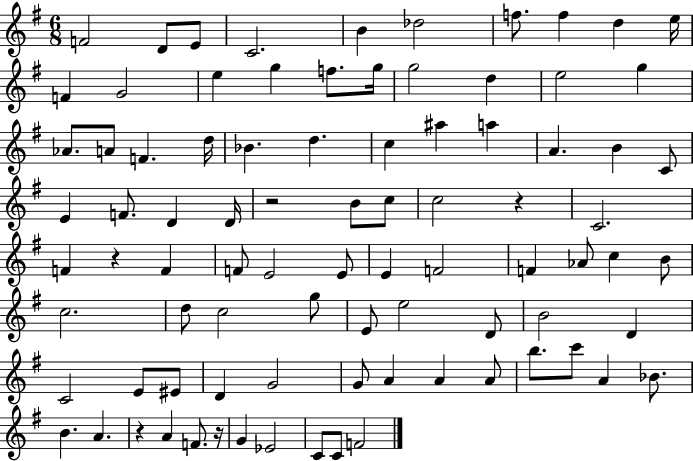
X:1
T:
M:6/8
L:1/8
K:G
=F4 D E | C6 | B2 _d4 | =f3/2 =f2 d2 e/2 |
=F2 G4 | e2 g2 =f3/2 g/2 | g4 d2 | e4 g2 |
_A3/2 =A =F3 d/2 | _B3 d3 | c2 ^a2 =a2 | A3 B2 C |
E2 =F3/2 D2 D/2 | z4 B c | c4 z2 | C6 |
=F2 z2 =F2 | =F E4 E | E2 =F4 | =F2 _A c2 B |
c6 | d c4 g | E e4 D | B4 D2 |
C4 E ^E | D2 G4 | G A2 A2 A | b3/2 c' A2 _B3/2 |
B3 A3 | z2 A2 =F3/2 z/2 | G2 _E4 | C C =F4 |]